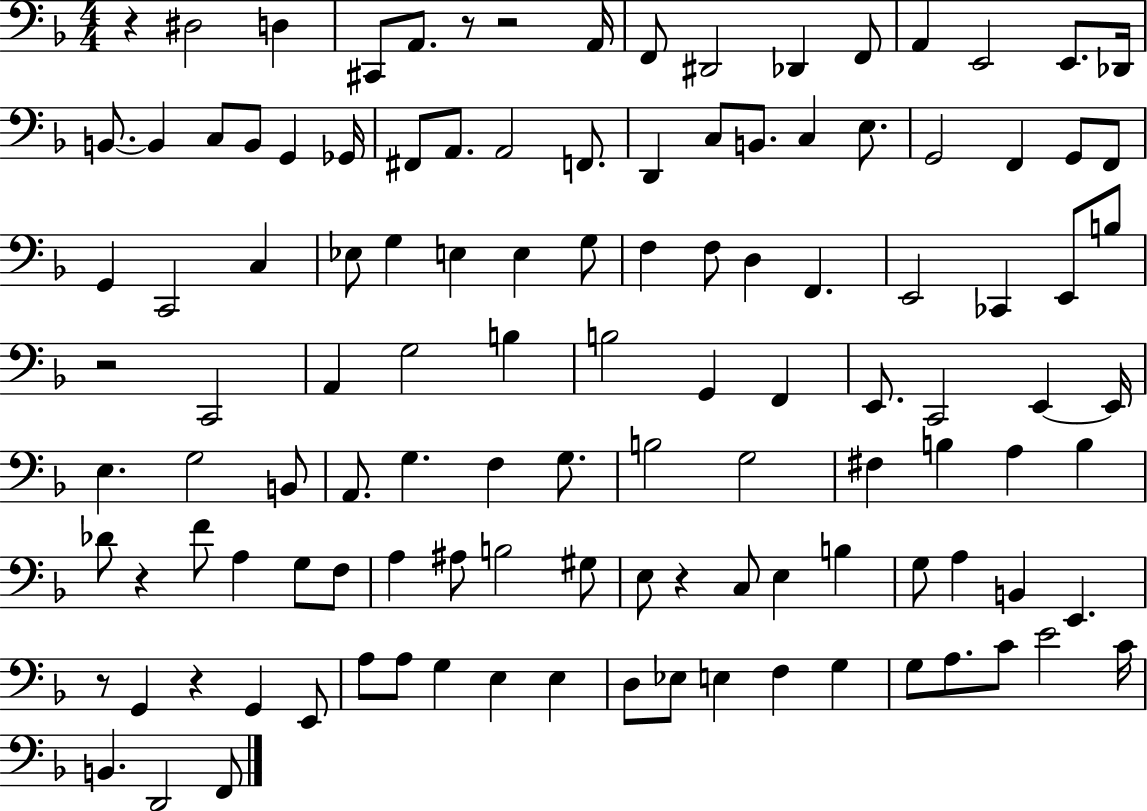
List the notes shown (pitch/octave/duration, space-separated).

R/q D#3/h D3/q C#2/e A2/e. R/e R/h A2/s F2/e D#2/h Db2/q F2/e A2/q E2/h E2/e. Db2/s B2/e. B2/q C3/e B2/e G2/q Gb2/s F#2/e A2/e. A2/h F2/e. D2/q C3/e B2/e. C3/q E3/e. G2/h F2/q G2/e F2/e G2/q C2/h C3/q Eb3/e G3/q E3/q E3/q G3/e F3/q F3/e D3/q F2/q. E2/h Cb2/q E2/e B3/e R/h C2/h A2/q G3/h B3/q B3/h G2/q F2/q E2/e. C2/h E2/q E2/s E3/q. G3/h B2/e A2/e. G3/q. F3/q G3/e. B3/h G3/h F#3/q B3/q A3/q B3/q Db4/e R/q F4/e A3/q G3/e F3/e A3/q A#3/e B3/h G#3/e E3/e R/q C3/e E3/q B3/q G3/e A3/q B2/q E2/q. R/e G2/q R/q G2/q E2/e A3/e A3/e G3/q E3/q E3/q D3/e Eb3/e E3/q F3/q G3/q G3/e A3/e. C4/e E4/h C4/s B2/q. D2/h F2/e